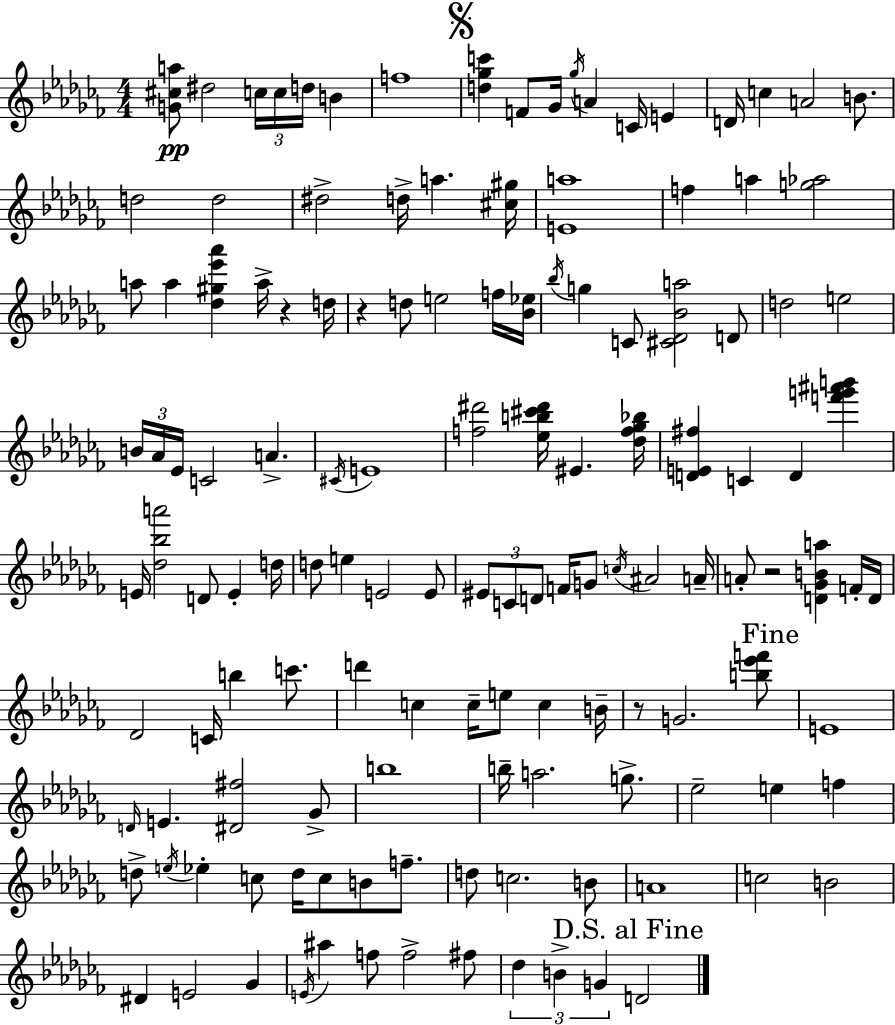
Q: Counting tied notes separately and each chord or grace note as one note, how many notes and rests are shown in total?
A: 134